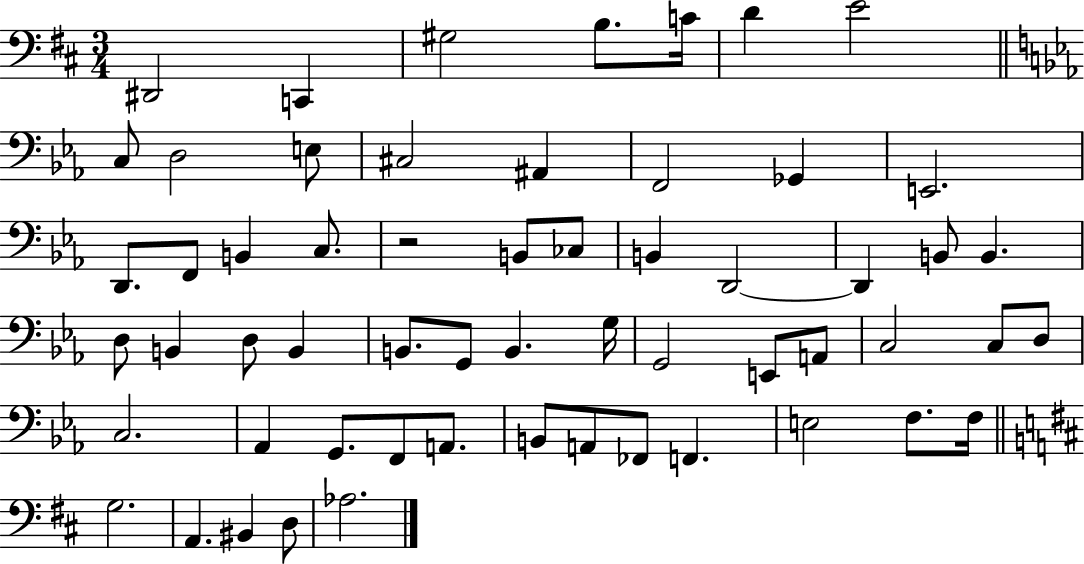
X:1
T:
M:3/4
L:1/8
K:D clef=bass
^D,,4 =C,,2 | ^G,4 B,3/2 =C/2 | D2 E4 ||
K:Eb clef=bass
C, D,4 =E, | ^C,4 ^A,,2 | F,,4 _G,,2 | =E,,6 |
D,,3/2 F,, =B,,2 C,3/2 | z4 =B,, _C, | =B,,2 D,,4- | D,,2 =B,, =B,,3 |
D, =B,,2 D, =B,,2 | =B,,3/2 G,, =B,,3 G,/2 | G,,4 =E,, =A,, | C,4 C, D, |
C,6 | A,,2 G,,3/2 F,, =A,,3/2 | =B,, =A,, _F,, =F,,3 | =E,4 F,3/2 F,/2 ||
K:D clef=bass
G,6 | A,,3 ^B,,2 D, | _A,6 |]